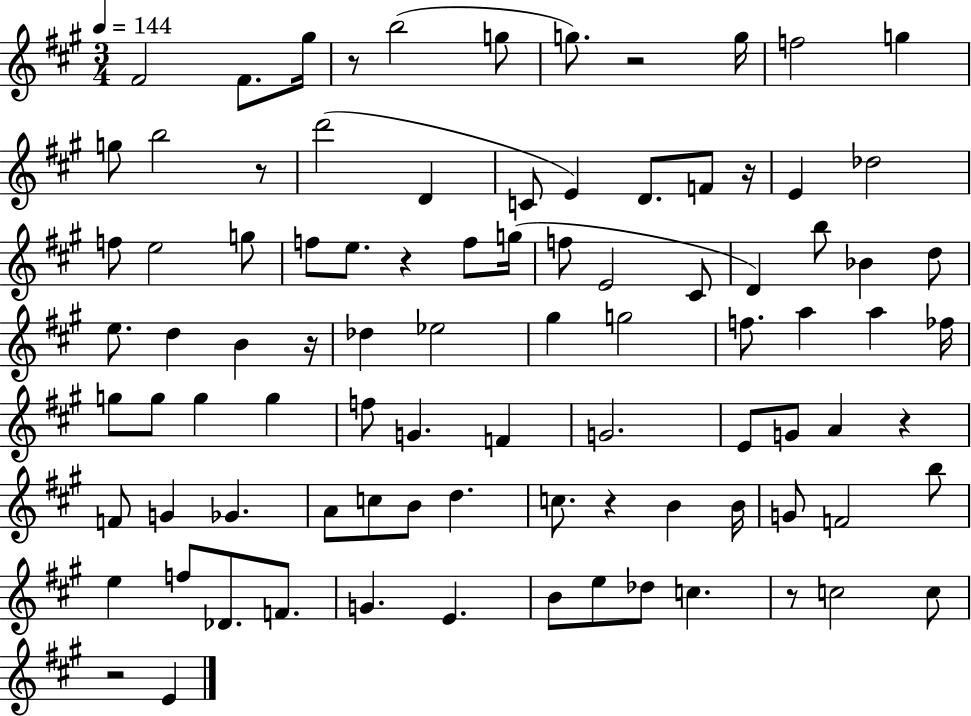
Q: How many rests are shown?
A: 10